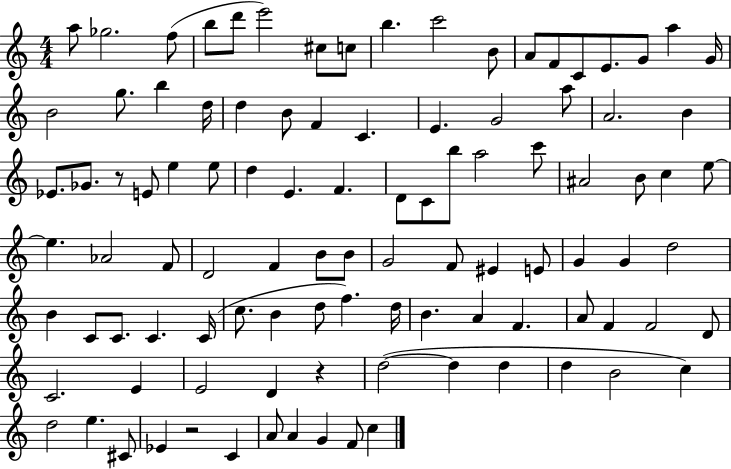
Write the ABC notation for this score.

X:1
T:
M:4/4
L:1/8
K:C
a _g6 (f | b d' e'4) ^c =c | b3 c'4 B | A F C E3/2 G a2 G/2 |
B4 g3/2 b2 d/2 | d2 B F2 C3 | E3 G4 a | A6 B2 |
_E3/2 _G3/2 z =E =e2 =e | d2 E3 F3 | D C b a4 c' | ^A4 B c2 e- |
e3 _A4 F | D4 F2 B B | G4 F ^E2 =E | G2 G2 d4 |
B2 C C3/2 C3 (C/2 | c3/2 B2 d f3) d/2 | B3 A2 F3 | A F2 F4 D |
C6 E2 | E4 D2 z2 | (d4- d2 d2 | d2 B4 c2) |
d4 e3 ^C | _E2 z4 C2 | A A2 G2 F c2 |]